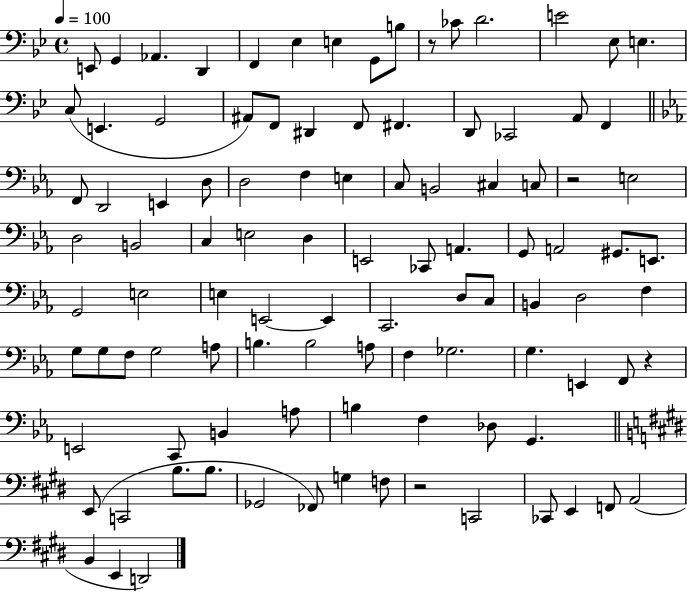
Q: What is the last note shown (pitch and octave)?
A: D2